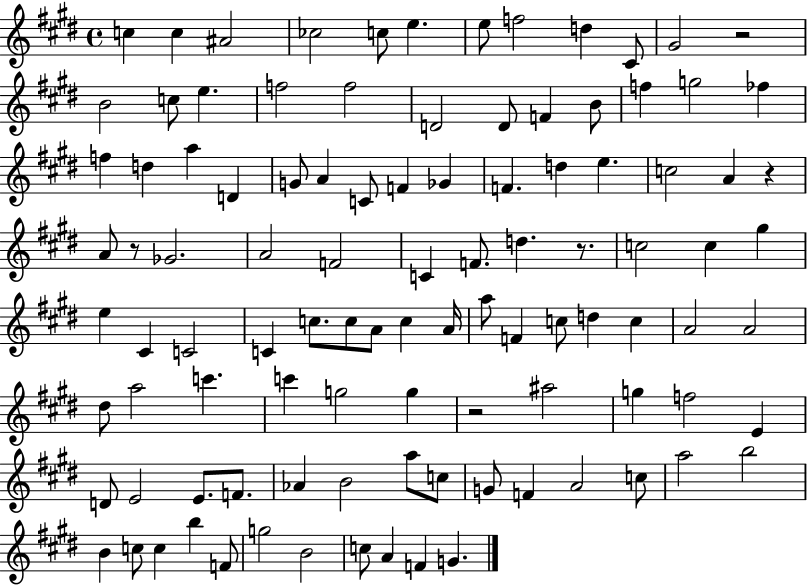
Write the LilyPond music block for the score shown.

{
  \clef treble
  \time 4/4
  \defaultTimeSignature
  \key e \major
  c''4 c''4 ais'2 | ces''2 c''8 e''4. | e''8 f''2 d''4 cis'8 | gis'2 r2 | \break b'2 c''8 e''4. | f''2 f''2 | d'2 d'8 f'4 b'8 | f''4 g''2 fes''4 | \break f''4 d''4 a''4 d'4 | g'8 a'4 c'8 f'4 ges'4 | f'4. d''4 e''4. | c''2 a'4 r4 | \break a'8 r8 ges'2. | a'2 f'2 | c'4 f'8. d''4. r8. | c''2 c''4 gis''4 | \break e''4 cis'4 c'2 | c'4 c''8. c''8 a'8 c''4 a'16 | a''8 f'4 c''8 d''4 c''4 | a'2 a'2 | \break dis''8 a''2 c'''4. | c'''4 g''2 g''4 | r2 ais''2 | g''4 f''2 e'4 | \break d'8 e'2 e'8. f'8. | aes'4 b'2 a''8 c''8 | g'8 f'4 a'2 c''8 | a''2 b''2 | \break b'4 c''8 c''4 b''4 f'8 | g''2 b'2 | c''8 a'4 f'4 g'4. | \bar "|."
}